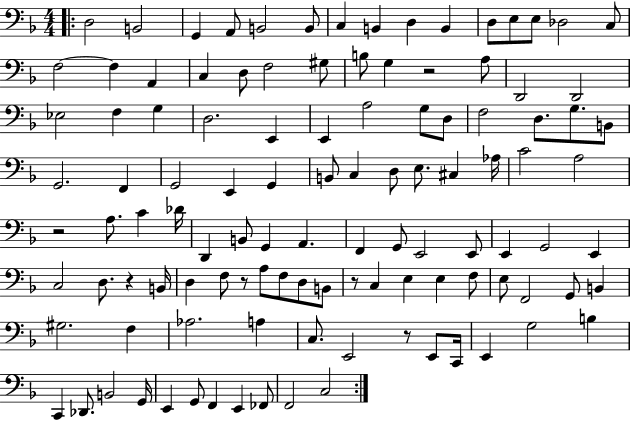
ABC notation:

X:1
T:
M:4/4
L:1/8
K:F clef=bass
|: D,4 =B,,4 | G,,2 A,, =B,,4 =B,, | C,2 =B,,2 D,2 =B,,2 | D, E, E, _D,4 C, |
F,4- F,2 A,,2 | C,2 D, F,4 ^G, | =B, G,2 z4 A, | D,,4 D,,4 |
_E,4 F,2 G,2 | D,6 E,,2 | E,,2 A,4 G, D, | F,4 D,3/2 G,3/2 =B,, |
G,,6 F,,2 | G,,4 E,,2 G,,2 | =B,, C,2 D, E,3/2 ^C,2 _A,/2 | C4 A,4 |
z4 A,3/2 C2 _D/2 | D,,2 =B,, G,,2 A,,3 | F,,2 G,, E,,4 E,, | E,,2 G,,4 E,,2 |
C,4 D,3/2 z2 =B,,/2 | D,2 F, z A, F, D, =B,, | z C,2 E,2 E,2 F, | E, F,,4 G,, =B,,2 |
^G,6 F,2 | _A,6 =A,2 | C,3/2 E,,4 z E,, C,,/2 | E,,2 G,4 =B,2 |
C,,2 _D,,3/2 =B,,4 G,,/2 | E,,2 G,, F,,2 E,,2 _F,, | F,,4 C,4 :|